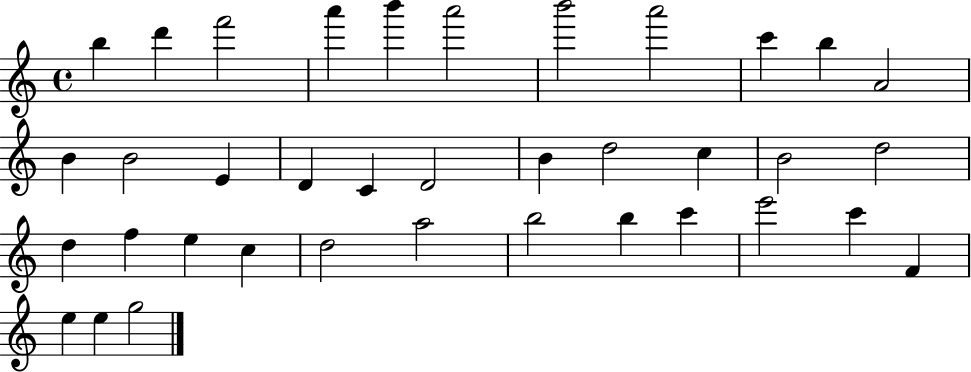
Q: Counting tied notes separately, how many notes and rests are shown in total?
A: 37